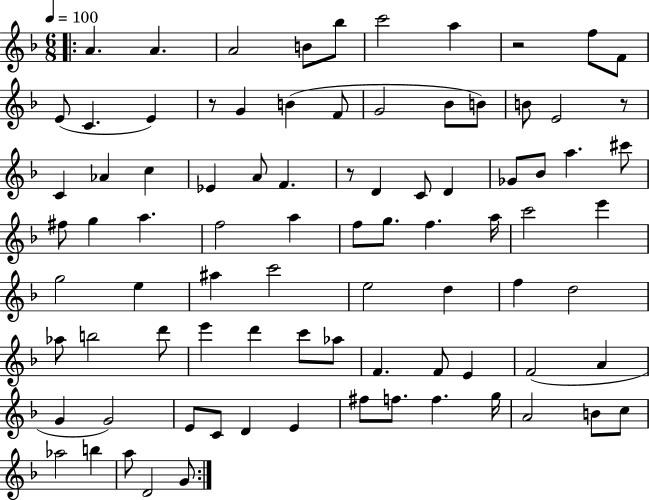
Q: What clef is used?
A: treble